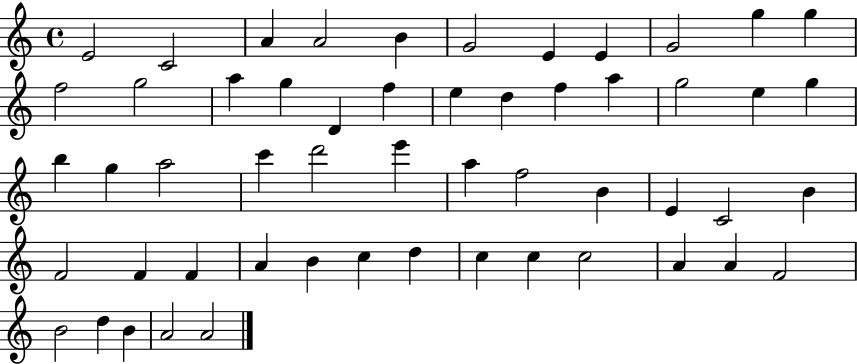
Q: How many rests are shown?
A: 0